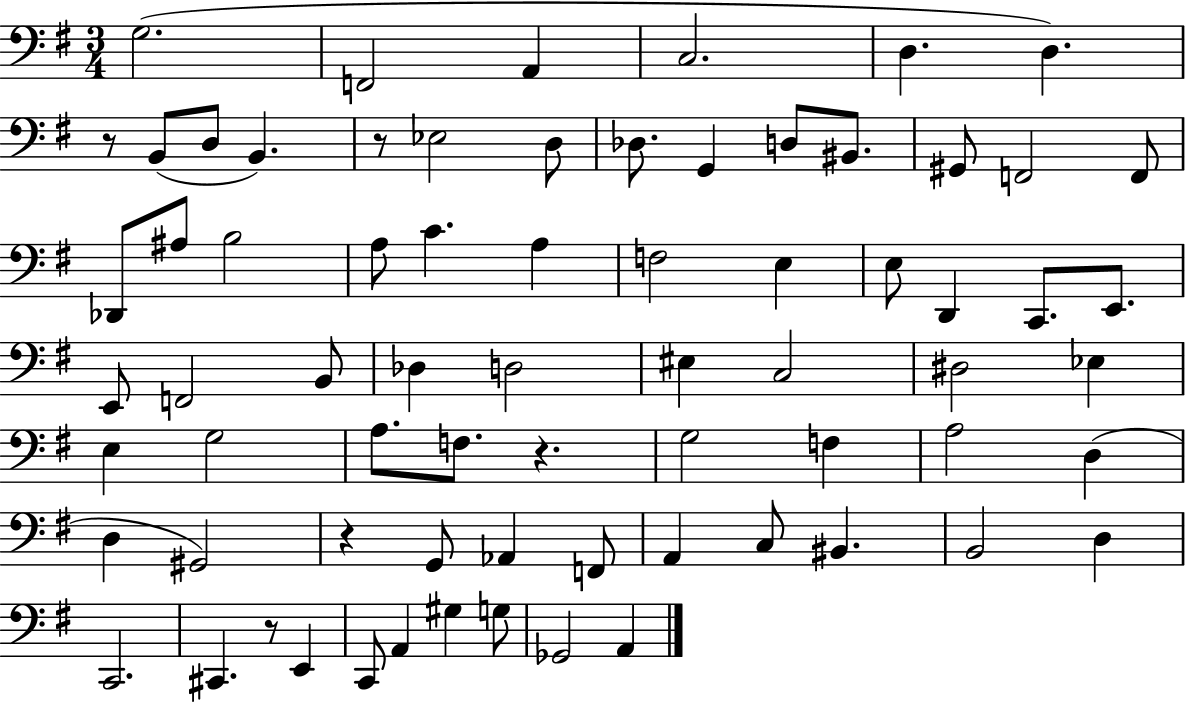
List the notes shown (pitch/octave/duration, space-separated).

G3/h. F2/h A2/q C3/h. D3/q. D3/q. R/e B2/e D3/e B2/q. R/e Eb3/h D3/e Db3/e. G2/q D3/e B#2/e. G#2/e F2/h F2/e Db2/e A#3/e B3/h A3/e C4/q. A3/q F3/h E3/q E3/e D2/q C2/e. E2/e. E2/e F2/h B2/e Db3/q D3/h E#3/q C3/h D#3/h Eb3/q E3/q G3/h A3/e. F3/e. R/q. G3/h F3/q A3/h D3/q D3/q G#2/h R/q G2/e Ab2/q F2/e A2/q C3/e B#2/q. B2/h D3/q C2/h. C#2/q. R/e E2/q C2/e A2/q G#3/q G3/e Gb2/h A2/q